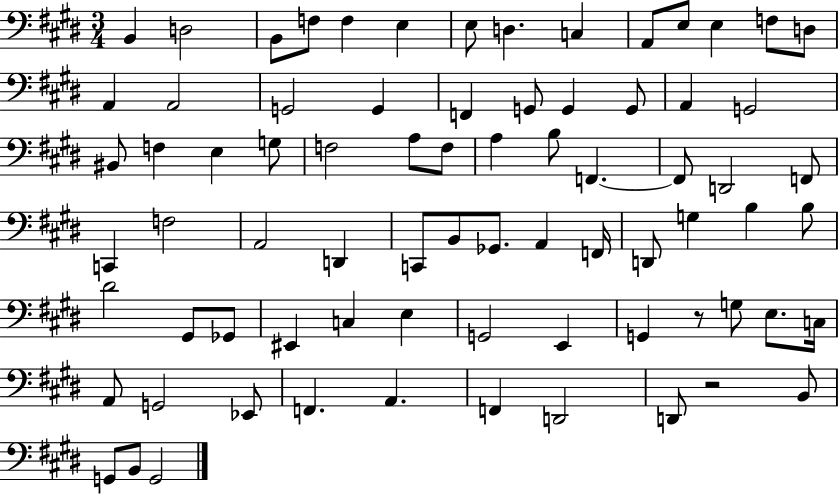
{
  \clef bass
  \numericTimeSignature
  \time 3/4
  \key e \major
  b,4 d2 | b,8 f8 f4 e4 | e8 d4. c4 | a,8 e8 e4 f8 d8 | \break a,4 a,2 | g,2 g,4 | f,4 g,8 g,4 g,8 | a,4 g,2 | \break bis,8 f4 e4 g8 | f2 a8 f8 | a4 b8 f,4.~ | f,8 d,2 f,8 | \break c,4 f2 | a,2 d,4 | c,8 b,8 ges,8. a,4 f,16 | d,8 g4 b4 b8 | \break dis'2 gis,8 ges,8 | eis,4 c4 e4 | g,2 e,4 | g,4 r8 g8 e8. c16 | \break a,8 g,2 ees,8 | f,4. a,4. | f,4 d,2 | d,8 r2 b,8 | \break g,8 b,8 g,2 | \bar "|."
}